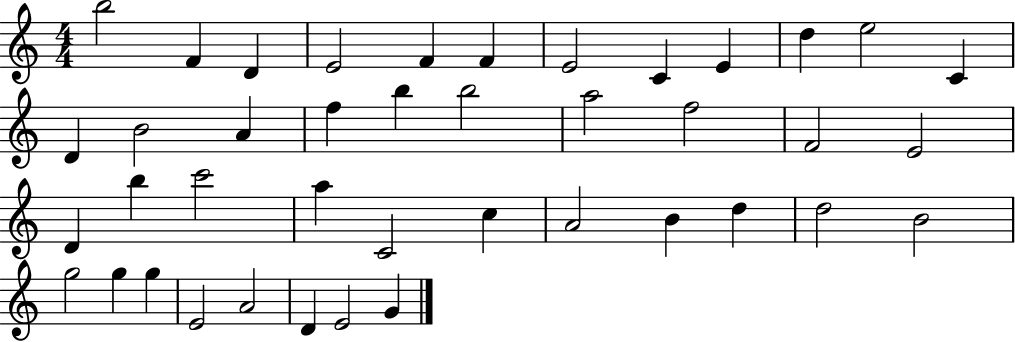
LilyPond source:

{
  \clef treble
  \numericTimeSignature
  \time 4/4
  \key c \major
  b''2 f'4 d'4 | e'2 f'4 f'4 | e'2 c'4 e'4 | d''4 e''2 c'4 | \break d'4 b'2 a'4 | f''4 b''4 b''2 | a''2 f''2 | f'2 e'2 | \break d'4 b''4 c'''2 | a''4 c'2 c''4 | a'2 b'4 d''4 | d''2 b'2 | \break g''2 g''4 g''4 | e'2 a'2 | d'4 e'2 g'4 | \bar "|."
}